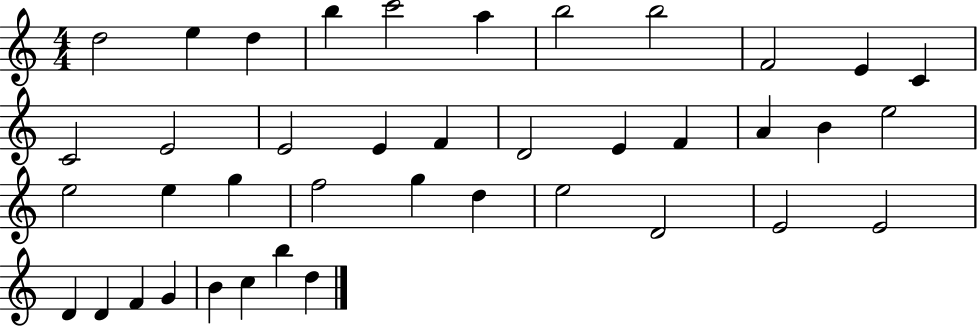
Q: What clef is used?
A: treble